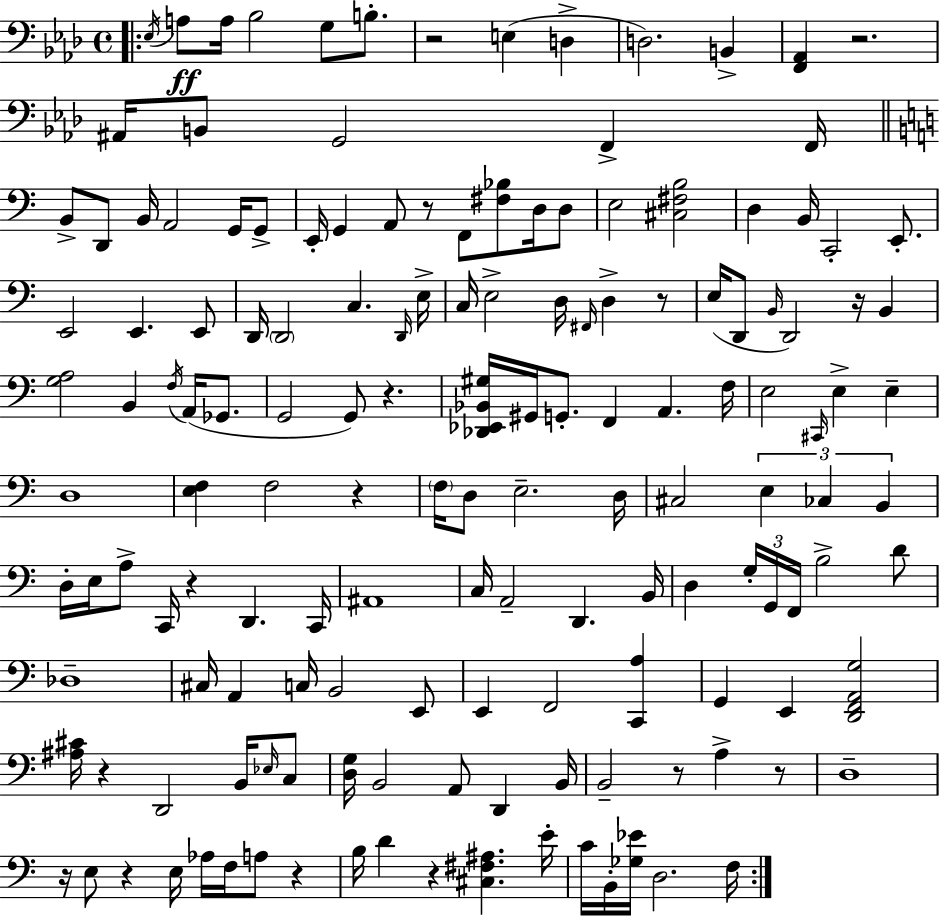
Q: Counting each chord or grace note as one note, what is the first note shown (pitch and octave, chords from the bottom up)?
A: Eb3